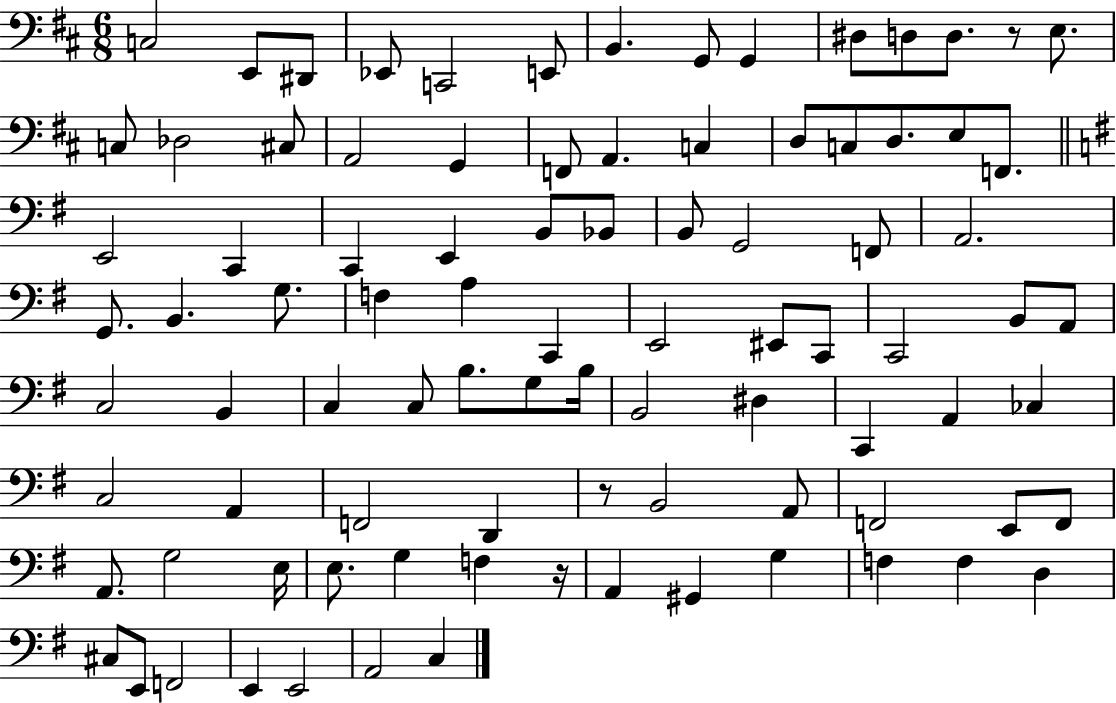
C3/h E2/e D#2/e Eb2/e C2/h E2/e B2/q. G2/e G2/q D#3/e D3/e D3/e. R/e E3/e. C3/e Db3/h C#3/e A2/h G2/q F2/e A2/q. C3/q D3/e C3/e D3/e. E3/e F2/e. E2/h C2/q C2/q E2/q B2/e Bb2/e B2/e G2/h F2/e A2/h. G2/e. B2/q. G3/e. F3/q A3/q C2/q E2/h E#2/e C2/e C2/h B2/e A2/e C3/h B2/q C3/q C3/e B3/e. G3/e B3/s B2/h D#3/q C2/q A2/q Cb3/q C3/h A2/q F2/h D2/q R/e B2/h A2/e F2/h E2/e F2/e A2/e. G3/h E3/s E3/e. G3/q F3/q R/s A2/q G#2/q G3/q F3/q F3/q D3/q C#3/e E2/e F2/h E2/q E2/h A2/h C3/q